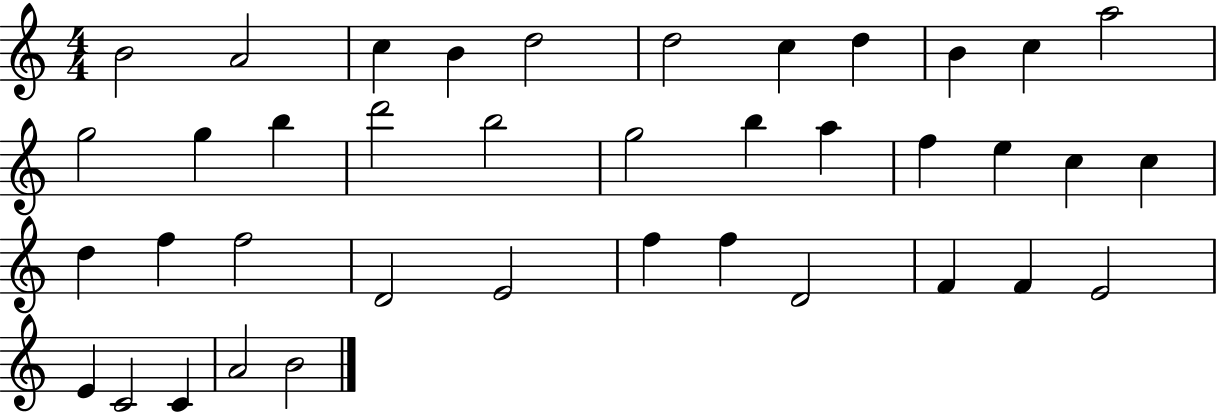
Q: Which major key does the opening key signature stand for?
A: C major